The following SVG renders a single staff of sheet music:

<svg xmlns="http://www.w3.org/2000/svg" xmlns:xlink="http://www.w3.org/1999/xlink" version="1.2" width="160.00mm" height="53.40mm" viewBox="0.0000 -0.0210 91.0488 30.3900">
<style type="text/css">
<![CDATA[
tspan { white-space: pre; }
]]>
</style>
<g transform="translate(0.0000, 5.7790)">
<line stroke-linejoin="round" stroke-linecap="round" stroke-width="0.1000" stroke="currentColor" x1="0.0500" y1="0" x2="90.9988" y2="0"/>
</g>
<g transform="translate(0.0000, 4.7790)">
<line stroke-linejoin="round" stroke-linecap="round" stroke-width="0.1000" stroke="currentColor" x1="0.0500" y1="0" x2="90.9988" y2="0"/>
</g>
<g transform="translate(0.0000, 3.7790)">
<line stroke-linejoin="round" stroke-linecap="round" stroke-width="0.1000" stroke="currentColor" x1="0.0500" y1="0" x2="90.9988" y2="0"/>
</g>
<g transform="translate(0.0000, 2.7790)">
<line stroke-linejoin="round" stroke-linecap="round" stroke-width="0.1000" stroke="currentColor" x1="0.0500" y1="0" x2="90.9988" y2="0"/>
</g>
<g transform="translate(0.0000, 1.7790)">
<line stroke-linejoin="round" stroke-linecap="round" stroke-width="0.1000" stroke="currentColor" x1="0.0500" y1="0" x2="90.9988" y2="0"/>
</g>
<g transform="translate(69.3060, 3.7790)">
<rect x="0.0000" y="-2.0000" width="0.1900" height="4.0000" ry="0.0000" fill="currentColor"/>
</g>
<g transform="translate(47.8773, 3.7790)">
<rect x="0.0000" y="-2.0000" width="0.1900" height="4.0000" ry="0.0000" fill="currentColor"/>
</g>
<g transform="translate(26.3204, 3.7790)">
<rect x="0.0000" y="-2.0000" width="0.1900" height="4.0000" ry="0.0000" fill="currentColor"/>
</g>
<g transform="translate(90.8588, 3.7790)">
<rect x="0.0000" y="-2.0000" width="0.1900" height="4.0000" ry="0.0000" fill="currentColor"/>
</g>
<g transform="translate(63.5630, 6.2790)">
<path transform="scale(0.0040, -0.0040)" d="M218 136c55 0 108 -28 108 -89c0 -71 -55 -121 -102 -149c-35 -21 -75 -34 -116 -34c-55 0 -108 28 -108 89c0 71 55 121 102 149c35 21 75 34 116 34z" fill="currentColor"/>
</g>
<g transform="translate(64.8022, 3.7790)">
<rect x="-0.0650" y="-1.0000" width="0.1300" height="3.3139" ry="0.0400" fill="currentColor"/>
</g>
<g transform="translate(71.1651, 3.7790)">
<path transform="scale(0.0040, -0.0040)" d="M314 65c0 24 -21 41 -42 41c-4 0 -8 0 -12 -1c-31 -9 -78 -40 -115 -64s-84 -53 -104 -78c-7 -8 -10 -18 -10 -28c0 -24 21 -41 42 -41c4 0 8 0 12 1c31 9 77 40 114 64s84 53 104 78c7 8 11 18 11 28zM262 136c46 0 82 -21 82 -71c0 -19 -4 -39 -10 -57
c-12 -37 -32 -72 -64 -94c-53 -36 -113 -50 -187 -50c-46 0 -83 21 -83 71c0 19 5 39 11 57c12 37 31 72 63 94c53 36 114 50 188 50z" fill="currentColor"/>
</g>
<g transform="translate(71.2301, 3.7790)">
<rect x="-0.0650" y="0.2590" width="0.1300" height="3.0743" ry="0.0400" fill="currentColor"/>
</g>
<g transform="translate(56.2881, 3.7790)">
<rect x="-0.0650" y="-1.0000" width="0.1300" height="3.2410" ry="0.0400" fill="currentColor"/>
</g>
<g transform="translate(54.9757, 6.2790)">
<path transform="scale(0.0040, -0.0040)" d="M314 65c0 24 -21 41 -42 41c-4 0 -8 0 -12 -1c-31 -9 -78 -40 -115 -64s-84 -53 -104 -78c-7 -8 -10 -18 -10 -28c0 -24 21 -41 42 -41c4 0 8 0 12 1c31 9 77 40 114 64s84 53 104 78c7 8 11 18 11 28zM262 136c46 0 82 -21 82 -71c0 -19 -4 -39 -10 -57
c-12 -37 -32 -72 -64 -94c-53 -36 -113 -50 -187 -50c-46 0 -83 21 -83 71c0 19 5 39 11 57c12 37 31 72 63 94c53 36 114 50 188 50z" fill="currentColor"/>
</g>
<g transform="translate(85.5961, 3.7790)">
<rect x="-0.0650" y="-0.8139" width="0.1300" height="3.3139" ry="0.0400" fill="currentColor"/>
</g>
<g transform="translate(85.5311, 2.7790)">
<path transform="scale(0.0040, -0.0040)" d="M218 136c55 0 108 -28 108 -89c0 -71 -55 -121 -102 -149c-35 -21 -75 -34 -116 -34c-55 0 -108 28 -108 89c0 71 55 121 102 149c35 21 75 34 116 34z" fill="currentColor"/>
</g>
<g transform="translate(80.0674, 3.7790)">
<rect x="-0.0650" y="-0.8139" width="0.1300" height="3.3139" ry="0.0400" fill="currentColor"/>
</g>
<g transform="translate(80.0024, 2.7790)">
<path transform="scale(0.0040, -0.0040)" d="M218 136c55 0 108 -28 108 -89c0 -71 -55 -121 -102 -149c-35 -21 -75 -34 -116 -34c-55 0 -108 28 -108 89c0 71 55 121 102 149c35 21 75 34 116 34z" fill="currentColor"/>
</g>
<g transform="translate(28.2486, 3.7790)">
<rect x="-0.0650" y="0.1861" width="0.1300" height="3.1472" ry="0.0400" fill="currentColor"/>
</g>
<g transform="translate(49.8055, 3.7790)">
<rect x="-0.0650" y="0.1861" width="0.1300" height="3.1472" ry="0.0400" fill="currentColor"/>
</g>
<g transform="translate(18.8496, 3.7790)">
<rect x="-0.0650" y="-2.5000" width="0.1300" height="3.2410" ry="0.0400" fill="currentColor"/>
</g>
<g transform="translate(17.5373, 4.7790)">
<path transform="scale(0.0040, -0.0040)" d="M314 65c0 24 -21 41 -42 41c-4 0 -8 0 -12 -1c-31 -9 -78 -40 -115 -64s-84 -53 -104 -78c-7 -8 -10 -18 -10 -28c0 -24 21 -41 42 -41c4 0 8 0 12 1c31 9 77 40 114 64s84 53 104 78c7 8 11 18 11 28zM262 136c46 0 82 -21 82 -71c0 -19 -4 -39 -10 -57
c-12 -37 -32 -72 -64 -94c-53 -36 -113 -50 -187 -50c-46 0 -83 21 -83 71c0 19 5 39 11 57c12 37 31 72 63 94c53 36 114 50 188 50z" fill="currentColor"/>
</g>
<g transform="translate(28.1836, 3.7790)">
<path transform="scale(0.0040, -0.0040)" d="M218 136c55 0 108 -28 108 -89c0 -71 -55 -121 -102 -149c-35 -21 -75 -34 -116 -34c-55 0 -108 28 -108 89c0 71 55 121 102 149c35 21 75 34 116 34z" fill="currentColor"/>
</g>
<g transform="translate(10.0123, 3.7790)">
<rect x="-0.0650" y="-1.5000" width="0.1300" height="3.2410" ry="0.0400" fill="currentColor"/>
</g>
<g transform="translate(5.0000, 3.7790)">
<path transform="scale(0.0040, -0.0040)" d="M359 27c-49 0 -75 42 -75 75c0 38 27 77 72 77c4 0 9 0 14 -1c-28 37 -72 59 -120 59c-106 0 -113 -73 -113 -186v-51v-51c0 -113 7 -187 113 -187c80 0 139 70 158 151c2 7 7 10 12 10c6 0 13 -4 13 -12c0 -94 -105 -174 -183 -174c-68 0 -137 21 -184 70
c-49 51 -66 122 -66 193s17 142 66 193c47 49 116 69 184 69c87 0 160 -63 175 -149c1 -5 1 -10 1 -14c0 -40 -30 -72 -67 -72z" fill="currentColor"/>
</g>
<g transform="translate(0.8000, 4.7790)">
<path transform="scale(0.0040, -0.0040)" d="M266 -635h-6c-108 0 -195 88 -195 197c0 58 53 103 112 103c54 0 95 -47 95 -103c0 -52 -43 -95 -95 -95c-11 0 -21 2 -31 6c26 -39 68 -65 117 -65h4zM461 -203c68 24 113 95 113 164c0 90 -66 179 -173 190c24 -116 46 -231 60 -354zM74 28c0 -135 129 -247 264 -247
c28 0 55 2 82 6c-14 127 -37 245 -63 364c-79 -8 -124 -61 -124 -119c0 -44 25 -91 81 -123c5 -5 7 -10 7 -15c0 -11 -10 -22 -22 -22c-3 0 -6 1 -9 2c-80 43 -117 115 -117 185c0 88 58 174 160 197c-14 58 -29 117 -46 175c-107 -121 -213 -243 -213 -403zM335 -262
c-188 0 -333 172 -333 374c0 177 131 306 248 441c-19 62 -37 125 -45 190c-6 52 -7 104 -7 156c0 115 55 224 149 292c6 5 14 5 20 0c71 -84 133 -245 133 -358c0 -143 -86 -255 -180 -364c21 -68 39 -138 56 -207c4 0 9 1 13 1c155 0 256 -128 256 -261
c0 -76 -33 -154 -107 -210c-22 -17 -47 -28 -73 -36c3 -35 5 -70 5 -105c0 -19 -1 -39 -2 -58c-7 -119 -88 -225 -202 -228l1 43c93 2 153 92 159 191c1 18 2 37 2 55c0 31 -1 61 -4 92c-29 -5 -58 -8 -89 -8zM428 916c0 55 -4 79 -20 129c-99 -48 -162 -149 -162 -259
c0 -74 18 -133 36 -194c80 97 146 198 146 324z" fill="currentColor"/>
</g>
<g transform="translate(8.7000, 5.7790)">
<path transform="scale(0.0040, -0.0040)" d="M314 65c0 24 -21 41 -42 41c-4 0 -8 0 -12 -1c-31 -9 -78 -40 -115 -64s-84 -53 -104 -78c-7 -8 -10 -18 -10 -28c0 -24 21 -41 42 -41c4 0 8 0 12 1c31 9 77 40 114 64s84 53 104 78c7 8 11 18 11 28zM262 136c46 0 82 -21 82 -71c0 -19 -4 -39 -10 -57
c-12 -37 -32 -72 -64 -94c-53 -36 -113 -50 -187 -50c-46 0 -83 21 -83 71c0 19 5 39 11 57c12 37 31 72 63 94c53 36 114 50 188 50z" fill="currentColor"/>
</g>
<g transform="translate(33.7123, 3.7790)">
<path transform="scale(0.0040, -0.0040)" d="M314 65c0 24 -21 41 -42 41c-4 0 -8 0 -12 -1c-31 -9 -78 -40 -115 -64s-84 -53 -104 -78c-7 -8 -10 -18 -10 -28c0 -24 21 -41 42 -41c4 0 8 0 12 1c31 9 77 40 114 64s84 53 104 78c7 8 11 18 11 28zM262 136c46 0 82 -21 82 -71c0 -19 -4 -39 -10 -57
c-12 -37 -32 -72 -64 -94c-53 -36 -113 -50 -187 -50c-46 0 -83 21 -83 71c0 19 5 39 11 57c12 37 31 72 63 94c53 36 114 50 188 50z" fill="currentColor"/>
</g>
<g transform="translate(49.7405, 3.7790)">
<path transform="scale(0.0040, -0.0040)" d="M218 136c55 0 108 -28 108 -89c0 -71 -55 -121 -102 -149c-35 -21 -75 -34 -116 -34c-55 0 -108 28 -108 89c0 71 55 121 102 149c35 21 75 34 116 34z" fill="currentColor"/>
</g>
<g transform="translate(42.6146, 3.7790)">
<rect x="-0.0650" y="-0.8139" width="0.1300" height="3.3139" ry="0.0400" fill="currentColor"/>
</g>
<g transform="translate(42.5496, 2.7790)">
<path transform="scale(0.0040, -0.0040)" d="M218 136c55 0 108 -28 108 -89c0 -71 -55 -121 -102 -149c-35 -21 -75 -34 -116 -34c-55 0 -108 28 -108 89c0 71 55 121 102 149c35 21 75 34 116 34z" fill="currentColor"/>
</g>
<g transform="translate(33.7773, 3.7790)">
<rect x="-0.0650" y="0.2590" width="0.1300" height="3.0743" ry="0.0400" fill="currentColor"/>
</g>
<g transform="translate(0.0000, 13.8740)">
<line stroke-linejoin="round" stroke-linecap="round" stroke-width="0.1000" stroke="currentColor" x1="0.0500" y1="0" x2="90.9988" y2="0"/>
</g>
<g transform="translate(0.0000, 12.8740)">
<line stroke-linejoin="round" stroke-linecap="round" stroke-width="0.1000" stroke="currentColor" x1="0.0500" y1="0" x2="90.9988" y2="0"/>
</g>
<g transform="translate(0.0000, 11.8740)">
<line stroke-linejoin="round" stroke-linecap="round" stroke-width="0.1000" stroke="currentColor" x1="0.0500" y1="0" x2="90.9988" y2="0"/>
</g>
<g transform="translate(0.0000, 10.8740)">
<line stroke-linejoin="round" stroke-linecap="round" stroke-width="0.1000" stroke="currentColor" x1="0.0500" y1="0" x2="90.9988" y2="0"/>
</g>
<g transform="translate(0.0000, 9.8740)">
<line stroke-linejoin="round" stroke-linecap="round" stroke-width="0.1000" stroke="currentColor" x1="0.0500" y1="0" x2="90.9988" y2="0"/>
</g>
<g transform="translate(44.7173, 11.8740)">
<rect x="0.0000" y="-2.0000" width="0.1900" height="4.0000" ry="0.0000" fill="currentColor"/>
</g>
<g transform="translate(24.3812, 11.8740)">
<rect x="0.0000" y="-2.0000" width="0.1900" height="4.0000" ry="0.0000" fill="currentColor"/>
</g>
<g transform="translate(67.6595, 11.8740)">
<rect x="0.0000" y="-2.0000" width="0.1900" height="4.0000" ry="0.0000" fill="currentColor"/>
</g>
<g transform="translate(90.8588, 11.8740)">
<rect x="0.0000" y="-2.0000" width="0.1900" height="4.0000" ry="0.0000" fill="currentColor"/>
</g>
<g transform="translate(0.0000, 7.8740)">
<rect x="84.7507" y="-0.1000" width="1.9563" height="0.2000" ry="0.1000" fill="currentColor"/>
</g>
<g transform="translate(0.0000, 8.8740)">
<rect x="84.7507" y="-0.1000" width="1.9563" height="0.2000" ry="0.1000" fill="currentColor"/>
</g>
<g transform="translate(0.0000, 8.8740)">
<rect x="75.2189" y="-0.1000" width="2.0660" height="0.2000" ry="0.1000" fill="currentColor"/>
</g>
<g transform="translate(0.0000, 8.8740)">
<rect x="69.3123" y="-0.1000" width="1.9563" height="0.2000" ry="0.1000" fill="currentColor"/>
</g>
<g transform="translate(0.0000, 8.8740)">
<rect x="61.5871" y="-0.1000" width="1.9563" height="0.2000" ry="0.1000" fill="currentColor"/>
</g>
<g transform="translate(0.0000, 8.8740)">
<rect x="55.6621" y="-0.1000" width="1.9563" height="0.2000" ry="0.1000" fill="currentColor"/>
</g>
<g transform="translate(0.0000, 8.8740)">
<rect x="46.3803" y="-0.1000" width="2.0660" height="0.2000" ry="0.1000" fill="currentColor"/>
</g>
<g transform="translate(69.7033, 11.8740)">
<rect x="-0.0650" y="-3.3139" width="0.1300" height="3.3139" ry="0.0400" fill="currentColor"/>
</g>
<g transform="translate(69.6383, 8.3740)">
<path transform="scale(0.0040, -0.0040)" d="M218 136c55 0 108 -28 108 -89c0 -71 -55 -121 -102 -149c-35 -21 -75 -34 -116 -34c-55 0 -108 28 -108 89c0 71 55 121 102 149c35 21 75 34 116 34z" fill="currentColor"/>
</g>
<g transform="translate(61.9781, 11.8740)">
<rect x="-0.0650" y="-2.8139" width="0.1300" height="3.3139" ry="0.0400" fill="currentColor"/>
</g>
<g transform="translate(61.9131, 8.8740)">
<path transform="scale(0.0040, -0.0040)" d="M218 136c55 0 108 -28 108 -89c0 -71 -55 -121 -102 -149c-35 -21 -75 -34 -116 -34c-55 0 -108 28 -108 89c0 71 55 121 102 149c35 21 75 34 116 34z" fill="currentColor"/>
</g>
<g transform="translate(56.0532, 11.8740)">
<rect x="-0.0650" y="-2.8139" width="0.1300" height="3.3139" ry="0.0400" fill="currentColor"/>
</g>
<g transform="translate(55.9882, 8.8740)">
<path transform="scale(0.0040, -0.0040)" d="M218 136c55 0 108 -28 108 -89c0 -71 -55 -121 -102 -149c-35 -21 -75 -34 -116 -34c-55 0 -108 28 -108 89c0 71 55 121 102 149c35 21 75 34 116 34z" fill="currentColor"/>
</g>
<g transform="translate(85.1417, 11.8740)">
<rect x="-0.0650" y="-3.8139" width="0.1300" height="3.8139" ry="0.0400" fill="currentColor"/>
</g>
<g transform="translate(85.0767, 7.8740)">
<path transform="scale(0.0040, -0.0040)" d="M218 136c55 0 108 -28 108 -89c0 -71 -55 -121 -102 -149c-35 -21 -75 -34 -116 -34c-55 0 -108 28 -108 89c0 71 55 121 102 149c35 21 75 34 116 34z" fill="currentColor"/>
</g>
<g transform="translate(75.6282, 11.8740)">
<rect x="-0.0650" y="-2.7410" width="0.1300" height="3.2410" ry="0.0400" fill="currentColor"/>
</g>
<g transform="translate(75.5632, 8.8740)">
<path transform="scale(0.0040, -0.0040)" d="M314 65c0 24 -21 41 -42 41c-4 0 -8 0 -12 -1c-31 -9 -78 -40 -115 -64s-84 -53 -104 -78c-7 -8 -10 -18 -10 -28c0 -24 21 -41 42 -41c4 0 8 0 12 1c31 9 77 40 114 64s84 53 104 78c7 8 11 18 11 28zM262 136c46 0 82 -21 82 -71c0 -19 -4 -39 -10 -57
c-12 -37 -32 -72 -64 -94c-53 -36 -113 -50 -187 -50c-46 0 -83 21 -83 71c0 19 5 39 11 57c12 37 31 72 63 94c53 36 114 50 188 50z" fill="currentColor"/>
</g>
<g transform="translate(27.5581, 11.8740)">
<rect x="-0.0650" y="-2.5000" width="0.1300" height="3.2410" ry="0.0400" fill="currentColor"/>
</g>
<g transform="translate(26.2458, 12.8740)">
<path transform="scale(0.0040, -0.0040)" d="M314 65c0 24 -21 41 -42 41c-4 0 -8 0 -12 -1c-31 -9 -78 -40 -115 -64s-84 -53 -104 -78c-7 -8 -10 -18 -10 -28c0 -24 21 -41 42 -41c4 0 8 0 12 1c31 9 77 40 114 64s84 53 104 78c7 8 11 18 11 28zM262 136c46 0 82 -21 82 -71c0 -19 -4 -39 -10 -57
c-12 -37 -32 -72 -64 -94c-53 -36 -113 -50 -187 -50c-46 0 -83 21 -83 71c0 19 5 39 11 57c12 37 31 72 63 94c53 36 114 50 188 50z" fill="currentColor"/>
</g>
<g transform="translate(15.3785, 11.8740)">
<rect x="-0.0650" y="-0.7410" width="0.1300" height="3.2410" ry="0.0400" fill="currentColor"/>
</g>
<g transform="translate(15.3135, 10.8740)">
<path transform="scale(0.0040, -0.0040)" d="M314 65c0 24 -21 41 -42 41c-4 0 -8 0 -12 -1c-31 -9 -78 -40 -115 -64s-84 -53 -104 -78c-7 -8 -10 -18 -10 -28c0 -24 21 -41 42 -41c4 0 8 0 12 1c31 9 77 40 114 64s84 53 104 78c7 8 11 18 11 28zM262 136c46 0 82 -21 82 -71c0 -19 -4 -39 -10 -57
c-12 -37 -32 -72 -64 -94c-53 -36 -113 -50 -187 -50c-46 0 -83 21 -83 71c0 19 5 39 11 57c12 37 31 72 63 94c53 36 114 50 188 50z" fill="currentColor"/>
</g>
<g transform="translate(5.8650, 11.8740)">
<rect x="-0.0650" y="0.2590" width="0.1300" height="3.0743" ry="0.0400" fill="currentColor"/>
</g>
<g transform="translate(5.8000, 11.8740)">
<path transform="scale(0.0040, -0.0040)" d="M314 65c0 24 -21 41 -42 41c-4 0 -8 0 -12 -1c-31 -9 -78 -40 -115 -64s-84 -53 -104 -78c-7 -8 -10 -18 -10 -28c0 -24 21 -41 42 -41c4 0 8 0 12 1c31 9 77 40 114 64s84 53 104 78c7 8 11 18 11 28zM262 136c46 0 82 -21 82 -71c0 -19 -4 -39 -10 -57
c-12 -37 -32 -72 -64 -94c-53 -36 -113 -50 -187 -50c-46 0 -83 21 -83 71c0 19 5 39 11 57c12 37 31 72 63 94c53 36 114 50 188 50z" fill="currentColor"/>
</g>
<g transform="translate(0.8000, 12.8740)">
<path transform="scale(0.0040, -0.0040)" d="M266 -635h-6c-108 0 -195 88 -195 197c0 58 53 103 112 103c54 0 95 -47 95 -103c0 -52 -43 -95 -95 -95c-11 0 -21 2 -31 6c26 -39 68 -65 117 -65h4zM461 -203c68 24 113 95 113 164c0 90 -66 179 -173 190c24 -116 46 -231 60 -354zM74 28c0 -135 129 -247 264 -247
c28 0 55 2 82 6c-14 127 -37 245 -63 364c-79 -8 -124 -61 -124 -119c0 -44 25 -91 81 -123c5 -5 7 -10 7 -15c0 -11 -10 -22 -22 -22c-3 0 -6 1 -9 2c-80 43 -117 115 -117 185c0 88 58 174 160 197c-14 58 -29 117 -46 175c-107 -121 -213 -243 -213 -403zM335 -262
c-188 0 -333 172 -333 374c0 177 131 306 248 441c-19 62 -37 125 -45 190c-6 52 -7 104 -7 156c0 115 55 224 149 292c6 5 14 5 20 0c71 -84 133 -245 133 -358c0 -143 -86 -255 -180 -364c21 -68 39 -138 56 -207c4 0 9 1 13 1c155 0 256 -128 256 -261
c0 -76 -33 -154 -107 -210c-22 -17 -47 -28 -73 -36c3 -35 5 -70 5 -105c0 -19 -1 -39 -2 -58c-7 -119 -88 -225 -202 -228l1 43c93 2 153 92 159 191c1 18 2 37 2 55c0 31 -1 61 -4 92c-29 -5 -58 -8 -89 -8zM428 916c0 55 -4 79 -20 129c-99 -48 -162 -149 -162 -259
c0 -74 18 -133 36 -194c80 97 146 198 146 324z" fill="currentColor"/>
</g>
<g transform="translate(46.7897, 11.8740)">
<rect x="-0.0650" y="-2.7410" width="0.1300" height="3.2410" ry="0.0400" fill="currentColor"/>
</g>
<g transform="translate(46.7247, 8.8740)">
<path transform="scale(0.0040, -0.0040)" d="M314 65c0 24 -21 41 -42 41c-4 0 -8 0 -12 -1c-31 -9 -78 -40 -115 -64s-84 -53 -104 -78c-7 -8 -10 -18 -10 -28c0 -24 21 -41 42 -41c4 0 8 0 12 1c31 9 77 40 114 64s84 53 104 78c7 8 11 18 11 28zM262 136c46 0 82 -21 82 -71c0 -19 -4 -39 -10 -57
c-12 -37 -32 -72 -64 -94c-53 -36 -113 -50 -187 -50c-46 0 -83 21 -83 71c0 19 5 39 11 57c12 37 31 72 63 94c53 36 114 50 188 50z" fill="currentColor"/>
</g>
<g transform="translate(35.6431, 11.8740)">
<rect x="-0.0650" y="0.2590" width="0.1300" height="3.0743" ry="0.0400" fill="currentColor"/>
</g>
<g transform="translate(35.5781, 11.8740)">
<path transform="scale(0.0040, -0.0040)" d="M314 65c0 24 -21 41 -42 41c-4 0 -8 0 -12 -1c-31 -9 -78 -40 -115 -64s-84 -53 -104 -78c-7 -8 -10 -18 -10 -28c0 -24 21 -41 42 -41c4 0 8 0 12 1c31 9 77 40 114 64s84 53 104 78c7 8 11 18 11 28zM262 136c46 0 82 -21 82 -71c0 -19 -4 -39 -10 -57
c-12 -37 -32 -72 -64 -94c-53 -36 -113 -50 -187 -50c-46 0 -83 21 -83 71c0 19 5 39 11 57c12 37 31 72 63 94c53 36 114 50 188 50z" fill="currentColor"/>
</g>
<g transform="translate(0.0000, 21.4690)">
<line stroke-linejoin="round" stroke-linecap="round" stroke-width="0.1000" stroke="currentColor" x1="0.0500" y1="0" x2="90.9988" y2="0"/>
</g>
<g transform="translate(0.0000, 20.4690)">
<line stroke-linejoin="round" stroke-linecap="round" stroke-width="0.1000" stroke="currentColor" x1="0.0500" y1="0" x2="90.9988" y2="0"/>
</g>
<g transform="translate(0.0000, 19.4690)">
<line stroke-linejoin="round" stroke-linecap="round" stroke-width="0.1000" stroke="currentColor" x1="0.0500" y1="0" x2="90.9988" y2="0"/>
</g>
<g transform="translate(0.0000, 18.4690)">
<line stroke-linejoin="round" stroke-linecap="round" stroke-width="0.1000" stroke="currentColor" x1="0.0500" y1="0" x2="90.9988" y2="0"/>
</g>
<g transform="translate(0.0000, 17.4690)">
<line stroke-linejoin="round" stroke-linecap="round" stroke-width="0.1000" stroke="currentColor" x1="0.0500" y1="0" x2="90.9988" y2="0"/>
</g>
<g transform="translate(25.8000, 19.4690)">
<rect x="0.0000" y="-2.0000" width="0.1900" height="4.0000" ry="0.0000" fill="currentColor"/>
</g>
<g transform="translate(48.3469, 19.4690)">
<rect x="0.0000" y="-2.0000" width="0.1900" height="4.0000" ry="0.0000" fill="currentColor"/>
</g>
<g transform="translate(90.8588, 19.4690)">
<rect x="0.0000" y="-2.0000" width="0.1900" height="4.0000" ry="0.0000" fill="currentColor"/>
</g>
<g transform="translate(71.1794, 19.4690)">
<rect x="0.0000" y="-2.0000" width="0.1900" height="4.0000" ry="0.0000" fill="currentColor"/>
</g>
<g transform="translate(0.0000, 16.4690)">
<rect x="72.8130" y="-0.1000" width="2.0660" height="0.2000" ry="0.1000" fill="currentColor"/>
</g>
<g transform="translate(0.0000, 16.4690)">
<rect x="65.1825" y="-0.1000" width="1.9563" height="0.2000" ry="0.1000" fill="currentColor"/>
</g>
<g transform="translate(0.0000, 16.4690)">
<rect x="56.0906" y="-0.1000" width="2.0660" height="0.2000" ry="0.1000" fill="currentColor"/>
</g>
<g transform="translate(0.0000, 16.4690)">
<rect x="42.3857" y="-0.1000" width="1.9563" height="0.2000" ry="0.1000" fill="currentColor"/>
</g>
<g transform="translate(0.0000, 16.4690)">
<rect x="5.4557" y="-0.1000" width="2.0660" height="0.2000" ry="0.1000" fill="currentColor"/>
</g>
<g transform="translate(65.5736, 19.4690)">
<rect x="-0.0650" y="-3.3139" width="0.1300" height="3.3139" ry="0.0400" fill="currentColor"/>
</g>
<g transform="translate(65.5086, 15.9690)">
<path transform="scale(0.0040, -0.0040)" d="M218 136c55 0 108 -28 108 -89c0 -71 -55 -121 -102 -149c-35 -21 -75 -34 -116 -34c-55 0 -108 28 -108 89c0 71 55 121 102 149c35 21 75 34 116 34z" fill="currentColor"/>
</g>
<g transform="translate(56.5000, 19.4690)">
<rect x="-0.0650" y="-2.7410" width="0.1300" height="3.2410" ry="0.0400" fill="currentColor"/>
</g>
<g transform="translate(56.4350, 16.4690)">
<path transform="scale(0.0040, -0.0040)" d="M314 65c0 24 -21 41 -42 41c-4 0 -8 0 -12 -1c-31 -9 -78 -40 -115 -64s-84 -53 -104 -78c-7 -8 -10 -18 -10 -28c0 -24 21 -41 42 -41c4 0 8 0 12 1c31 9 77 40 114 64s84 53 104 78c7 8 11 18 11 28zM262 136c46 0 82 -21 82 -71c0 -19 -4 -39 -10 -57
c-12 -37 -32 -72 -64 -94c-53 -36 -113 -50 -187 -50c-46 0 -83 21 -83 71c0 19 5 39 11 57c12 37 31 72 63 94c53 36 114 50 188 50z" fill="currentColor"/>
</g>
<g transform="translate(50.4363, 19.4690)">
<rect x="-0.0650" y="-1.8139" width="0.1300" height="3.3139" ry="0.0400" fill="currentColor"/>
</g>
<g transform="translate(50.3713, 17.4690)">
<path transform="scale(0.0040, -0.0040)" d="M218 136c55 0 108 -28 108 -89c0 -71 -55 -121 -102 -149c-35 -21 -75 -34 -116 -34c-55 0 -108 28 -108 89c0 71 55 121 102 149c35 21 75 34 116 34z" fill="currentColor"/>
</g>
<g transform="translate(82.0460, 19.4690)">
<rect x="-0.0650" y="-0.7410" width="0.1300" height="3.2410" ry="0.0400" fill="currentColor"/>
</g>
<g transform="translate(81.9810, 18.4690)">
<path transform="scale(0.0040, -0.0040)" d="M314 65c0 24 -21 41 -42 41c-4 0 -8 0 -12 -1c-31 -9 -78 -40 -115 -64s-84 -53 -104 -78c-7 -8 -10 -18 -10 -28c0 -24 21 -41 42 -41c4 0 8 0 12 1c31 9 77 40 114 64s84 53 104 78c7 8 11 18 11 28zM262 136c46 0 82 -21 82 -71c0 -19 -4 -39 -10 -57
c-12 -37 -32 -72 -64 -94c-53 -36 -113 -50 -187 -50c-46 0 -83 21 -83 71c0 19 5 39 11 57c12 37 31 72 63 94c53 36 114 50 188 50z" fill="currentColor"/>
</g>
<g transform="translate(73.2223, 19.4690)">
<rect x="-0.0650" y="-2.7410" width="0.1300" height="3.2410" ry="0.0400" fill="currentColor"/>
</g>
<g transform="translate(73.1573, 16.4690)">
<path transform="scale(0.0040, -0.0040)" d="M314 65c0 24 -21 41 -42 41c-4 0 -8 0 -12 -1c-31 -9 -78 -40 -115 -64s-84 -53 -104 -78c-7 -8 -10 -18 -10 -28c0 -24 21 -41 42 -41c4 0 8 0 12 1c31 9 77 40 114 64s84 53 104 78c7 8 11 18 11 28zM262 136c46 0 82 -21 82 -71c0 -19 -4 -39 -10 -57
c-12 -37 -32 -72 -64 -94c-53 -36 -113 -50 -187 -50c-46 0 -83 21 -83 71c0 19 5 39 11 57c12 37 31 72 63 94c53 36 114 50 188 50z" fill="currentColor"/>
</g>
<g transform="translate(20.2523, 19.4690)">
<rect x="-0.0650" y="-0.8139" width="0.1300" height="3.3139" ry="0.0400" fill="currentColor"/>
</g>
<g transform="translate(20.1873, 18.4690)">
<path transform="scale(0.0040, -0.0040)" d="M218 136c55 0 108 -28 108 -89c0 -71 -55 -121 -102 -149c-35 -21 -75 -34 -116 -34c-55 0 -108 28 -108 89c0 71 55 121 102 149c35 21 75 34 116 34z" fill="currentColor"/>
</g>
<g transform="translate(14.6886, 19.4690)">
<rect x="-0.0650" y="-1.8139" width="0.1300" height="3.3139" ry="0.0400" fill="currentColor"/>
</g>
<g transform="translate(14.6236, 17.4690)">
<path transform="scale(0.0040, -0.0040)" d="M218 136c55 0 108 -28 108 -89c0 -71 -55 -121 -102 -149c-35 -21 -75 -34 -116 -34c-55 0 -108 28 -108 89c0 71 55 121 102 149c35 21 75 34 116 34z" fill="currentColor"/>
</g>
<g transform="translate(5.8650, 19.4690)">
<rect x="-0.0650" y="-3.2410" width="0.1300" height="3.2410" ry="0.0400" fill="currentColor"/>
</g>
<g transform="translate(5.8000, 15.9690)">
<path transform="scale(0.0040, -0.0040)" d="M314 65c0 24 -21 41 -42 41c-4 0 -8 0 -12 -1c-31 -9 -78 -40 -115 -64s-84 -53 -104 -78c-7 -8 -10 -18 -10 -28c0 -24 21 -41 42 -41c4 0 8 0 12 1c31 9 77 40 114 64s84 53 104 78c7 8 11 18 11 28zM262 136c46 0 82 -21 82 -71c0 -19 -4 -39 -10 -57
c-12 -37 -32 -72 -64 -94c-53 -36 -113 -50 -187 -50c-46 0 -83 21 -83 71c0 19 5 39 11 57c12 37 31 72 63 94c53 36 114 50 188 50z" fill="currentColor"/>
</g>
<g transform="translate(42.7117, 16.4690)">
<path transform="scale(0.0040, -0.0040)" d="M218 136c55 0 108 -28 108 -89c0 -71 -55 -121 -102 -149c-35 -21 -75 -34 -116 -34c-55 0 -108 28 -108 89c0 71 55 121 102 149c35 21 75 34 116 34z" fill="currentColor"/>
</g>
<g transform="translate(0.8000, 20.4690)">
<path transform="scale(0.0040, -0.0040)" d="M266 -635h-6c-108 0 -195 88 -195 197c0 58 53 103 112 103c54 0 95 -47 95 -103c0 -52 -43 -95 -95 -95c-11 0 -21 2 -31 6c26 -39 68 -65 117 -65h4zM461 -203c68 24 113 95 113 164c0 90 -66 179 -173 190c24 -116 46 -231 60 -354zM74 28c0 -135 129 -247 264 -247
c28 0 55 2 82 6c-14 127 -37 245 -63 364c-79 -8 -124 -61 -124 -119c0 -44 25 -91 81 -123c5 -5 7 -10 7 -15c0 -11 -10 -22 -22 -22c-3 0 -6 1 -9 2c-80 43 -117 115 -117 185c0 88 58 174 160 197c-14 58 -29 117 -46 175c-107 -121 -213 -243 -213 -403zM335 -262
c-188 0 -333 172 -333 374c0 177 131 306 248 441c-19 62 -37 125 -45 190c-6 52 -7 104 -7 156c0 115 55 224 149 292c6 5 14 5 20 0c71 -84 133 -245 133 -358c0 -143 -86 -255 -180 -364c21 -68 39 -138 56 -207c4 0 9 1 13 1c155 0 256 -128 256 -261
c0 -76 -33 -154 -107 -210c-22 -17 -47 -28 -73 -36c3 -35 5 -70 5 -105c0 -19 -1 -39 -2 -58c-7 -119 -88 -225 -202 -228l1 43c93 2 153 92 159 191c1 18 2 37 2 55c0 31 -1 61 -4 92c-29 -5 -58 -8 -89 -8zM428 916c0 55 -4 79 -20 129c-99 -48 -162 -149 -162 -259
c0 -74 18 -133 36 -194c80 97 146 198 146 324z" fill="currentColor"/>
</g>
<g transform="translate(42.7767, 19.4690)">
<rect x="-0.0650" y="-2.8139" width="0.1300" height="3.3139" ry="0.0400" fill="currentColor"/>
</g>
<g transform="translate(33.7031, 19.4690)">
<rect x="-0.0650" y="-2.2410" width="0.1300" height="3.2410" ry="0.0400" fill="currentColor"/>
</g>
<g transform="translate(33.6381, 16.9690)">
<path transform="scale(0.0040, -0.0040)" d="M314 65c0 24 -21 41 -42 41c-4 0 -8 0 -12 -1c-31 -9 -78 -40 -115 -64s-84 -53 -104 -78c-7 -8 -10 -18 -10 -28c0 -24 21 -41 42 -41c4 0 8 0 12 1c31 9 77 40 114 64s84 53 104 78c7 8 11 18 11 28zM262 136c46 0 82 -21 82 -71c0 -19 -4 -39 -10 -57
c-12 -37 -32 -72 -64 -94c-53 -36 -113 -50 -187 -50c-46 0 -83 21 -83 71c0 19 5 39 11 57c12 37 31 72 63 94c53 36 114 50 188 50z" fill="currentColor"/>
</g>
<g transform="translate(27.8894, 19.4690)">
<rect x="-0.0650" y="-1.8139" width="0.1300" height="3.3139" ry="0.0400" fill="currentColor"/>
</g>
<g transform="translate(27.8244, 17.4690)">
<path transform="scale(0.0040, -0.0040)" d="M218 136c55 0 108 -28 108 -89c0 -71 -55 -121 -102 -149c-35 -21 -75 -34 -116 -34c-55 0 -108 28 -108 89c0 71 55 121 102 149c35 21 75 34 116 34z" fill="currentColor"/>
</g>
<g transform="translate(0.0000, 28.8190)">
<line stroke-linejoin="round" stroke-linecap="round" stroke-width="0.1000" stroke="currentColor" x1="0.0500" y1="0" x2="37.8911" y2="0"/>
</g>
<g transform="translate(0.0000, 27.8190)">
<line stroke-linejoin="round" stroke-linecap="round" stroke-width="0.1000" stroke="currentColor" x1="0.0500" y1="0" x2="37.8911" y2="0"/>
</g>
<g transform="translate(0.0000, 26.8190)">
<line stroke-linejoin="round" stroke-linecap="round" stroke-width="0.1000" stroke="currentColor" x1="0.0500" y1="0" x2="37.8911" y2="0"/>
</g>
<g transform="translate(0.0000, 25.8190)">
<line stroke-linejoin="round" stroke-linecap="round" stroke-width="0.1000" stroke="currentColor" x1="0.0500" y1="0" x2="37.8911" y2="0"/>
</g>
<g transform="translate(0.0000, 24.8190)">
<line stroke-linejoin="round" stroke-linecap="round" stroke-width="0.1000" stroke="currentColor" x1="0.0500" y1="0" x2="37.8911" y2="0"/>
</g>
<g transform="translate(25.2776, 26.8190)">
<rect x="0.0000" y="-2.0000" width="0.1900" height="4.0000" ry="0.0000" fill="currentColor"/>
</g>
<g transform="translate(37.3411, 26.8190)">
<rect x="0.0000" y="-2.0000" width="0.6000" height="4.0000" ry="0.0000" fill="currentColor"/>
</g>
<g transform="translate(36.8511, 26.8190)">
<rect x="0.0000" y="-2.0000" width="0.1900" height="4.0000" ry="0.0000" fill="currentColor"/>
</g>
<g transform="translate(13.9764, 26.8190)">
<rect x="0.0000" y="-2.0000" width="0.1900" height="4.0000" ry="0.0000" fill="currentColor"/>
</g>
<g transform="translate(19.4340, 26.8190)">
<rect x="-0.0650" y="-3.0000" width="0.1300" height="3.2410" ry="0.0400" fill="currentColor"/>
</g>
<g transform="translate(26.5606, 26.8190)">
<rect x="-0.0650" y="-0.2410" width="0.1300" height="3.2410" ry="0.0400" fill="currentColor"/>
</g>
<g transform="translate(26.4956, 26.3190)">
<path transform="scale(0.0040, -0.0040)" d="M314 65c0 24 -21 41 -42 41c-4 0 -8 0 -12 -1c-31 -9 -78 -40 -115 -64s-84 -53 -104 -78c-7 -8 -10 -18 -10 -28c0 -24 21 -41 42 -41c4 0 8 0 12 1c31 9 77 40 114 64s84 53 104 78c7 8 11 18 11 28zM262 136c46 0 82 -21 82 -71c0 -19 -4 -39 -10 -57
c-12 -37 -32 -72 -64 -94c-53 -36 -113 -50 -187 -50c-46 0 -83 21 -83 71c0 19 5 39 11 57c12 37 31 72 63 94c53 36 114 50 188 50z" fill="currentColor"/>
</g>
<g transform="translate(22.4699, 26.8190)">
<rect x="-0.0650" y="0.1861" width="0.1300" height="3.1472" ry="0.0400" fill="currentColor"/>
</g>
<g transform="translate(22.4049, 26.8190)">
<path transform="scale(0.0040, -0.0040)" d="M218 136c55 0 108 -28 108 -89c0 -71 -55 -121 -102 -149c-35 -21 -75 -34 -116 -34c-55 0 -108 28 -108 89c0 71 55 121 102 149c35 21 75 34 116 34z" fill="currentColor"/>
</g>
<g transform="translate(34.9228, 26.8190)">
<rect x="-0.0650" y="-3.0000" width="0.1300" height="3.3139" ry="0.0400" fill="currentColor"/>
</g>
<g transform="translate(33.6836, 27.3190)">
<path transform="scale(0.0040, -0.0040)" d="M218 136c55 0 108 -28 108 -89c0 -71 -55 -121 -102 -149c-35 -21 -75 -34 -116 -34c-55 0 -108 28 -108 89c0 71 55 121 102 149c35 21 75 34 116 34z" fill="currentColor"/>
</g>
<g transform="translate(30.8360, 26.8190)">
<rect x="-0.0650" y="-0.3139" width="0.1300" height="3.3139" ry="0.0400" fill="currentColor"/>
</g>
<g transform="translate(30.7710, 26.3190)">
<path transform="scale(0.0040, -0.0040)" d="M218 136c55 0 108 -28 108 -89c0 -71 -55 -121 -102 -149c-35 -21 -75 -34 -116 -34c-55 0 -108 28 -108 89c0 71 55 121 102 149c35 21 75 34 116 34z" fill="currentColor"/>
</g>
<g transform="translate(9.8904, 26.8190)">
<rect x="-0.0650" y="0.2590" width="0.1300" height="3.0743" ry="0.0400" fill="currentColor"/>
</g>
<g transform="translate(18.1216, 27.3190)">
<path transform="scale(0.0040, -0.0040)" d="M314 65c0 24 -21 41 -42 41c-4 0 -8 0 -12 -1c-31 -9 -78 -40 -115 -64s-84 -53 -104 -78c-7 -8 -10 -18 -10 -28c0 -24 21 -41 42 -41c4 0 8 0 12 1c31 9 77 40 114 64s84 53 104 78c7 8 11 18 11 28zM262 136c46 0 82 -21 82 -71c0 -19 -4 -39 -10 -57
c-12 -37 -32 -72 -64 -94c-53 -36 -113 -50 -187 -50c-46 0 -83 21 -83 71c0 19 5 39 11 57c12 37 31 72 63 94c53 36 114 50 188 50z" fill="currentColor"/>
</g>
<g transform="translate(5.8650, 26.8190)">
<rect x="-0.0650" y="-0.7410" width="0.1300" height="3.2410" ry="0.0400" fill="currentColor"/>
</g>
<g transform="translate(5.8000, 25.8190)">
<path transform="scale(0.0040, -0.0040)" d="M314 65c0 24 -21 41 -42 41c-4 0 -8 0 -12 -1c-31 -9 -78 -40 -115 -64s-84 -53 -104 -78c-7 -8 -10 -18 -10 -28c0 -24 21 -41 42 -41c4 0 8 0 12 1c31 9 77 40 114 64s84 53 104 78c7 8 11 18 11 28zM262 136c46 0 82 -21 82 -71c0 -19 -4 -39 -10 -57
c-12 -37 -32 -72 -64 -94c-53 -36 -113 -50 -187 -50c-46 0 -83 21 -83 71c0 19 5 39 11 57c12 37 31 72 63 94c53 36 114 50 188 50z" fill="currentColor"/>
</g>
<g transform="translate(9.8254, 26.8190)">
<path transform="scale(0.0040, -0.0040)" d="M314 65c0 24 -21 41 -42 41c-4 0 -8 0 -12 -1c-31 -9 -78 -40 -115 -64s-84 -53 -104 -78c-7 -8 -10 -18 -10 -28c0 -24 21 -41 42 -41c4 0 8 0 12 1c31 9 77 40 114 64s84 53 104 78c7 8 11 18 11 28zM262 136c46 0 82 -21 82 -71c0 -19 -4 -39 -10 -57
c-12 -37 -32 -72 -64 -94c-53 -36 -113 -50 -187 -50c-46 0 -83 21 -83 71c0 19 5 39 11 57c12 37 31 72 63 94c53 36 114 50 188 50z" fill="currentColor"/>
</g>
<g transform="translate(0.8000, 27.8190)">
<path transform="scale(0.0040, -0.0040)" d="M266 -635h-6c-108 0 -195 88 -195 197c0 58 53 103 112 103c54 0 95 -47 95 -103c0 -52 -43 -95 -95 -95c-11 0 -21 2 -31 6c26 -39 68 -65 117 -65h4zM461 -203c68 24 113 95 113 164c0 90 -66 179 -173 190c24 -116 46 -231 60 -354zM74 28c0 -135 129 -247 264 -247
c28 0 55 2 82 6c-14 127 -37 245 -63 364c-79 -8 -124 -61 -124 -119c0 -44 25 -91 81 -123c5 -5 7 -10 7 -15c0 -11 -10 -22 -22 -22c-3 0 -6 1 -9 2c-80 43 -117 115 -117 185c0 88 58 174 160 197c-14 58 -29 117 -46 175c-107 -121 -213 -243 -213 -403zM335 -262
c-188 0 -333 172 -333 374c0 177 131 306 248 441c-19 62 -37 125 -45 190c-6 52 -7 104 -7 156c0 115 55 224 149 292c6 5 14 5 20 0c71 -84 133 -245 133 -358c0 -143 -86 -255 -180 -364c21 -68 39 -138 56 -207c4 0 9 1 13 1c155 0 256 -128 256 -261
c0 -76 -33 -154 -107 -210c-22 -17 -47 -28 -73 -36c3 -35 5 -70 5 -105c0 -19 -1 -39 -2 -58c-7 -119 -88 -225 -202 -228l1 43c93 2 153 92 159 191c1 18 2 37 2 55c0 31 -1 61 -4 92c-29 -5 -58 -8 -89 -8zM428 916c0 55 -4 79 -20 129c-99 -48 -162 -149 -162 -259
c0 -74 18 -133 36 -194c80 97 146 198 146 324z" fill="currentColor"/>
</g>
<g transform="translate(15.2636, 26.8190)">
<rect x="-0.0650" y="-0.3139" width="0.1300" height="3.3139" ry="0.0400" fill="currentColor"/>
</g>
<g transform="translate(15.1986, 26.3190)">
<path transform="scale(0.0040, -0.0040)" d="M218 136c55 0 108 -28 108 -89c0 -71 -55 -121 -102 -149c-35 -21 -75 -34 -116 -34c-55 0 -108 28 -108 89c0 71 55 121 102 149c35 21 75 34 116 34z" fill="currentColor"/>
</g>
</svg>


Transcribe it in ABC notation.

X:1
T:
M:C
L:1/8
K:C
E4 G4 | B2 B4 d2 | B2 D4 D2 | B4 d2 d2 |
B4 d4 | G4 B4 | a4 a2 a2 | b2 a4 c'2 |
b4 f2 d2 | f2 g4 a2 | f2 a4 b2 | a4 d4 |
d4 B4 | c2 A4 B2 | c4 c2 A2 |]